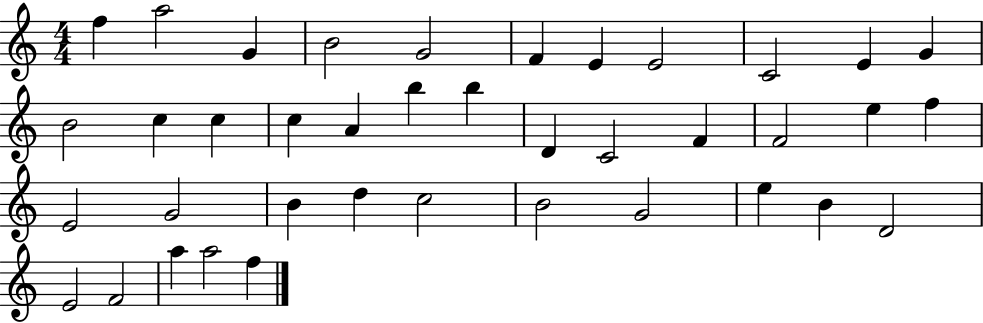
F5/q A5/h G4/q B4/h G4/h F4/q E4/q E4/h C4/h E4/q G4/q B4/h C5/q C5/q C5/q A4/q B5/q B5/q D4/q C4/h F4/q F4/h E5/q F5/q E4/h G4/h B4/q D5/q C5/h B4/h G4/h E5/q B4/q D4/h E4/h F4/h A5/q A5/h F5/q